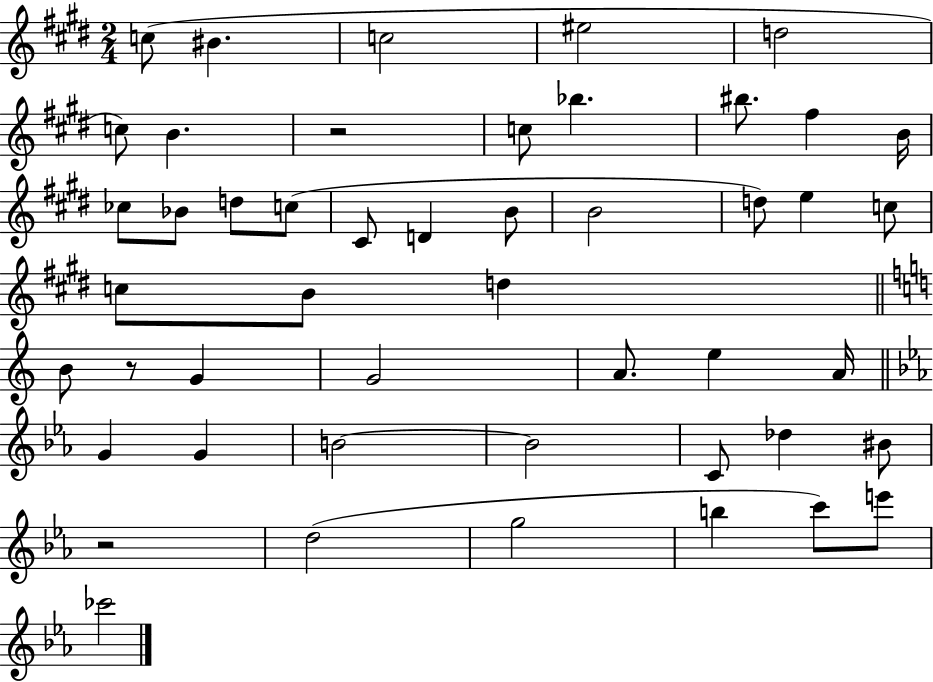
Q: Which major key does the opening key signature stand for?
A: E major